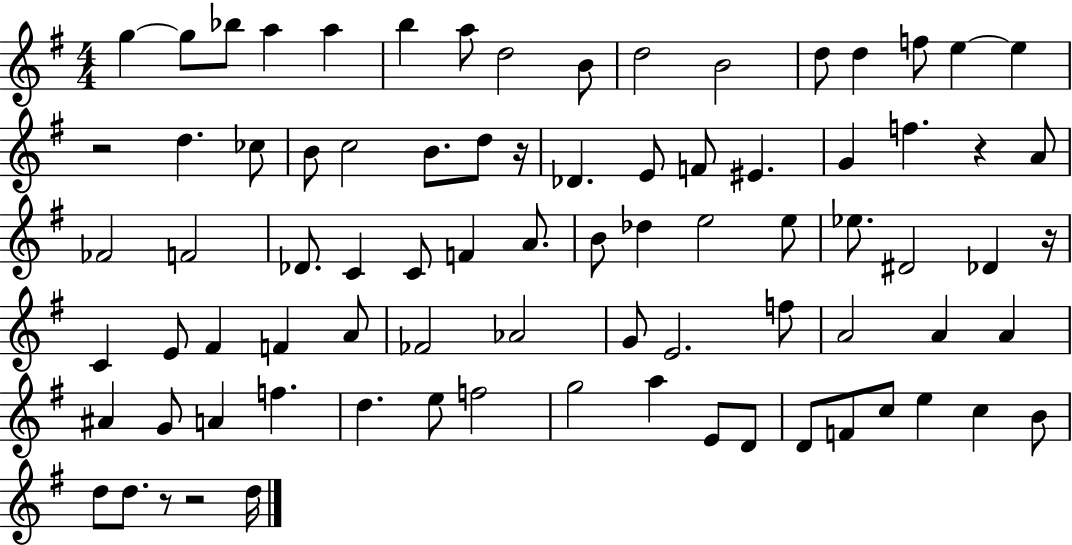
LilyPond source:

{
  \clef treble
  \numericTimeSignature
  \time 4/4
  \key g \major
  g''4~ g''8 bes''8 a''4 a''4 | b''4 a''8 d''2 b'8 | d''2 b'2 | d''8 d''4 f''8 e''4~ e''4 | \break r2 d''4. ces''8 | b'8 c''2 b'8. d''8 r16 | des'4. e'8 f'8 eis'4. | g'4 f''4. r4 a'8 | \break fes'2 f'2 | des'8. c'4 c'8 f'4 a'8. | b'8 des''4 e''2 e''8 | ees''8. dis'2 des'4 r16 | \break c'4 e'8 fis'4 f'4 a'8 | fes'2 aes'2 | g'8 e'2. f''8 | a'2 a'4 a'4 | \break ais'4 g'8 a'4 f''4. | d''4. e''8 f''2 | g''2 a''4 e'8 d'8 | d'8 f'8 c''8 e''4 c''4 b'8 | \break d''8 d''8. r8 r2 d''16 | \bar "|."
}